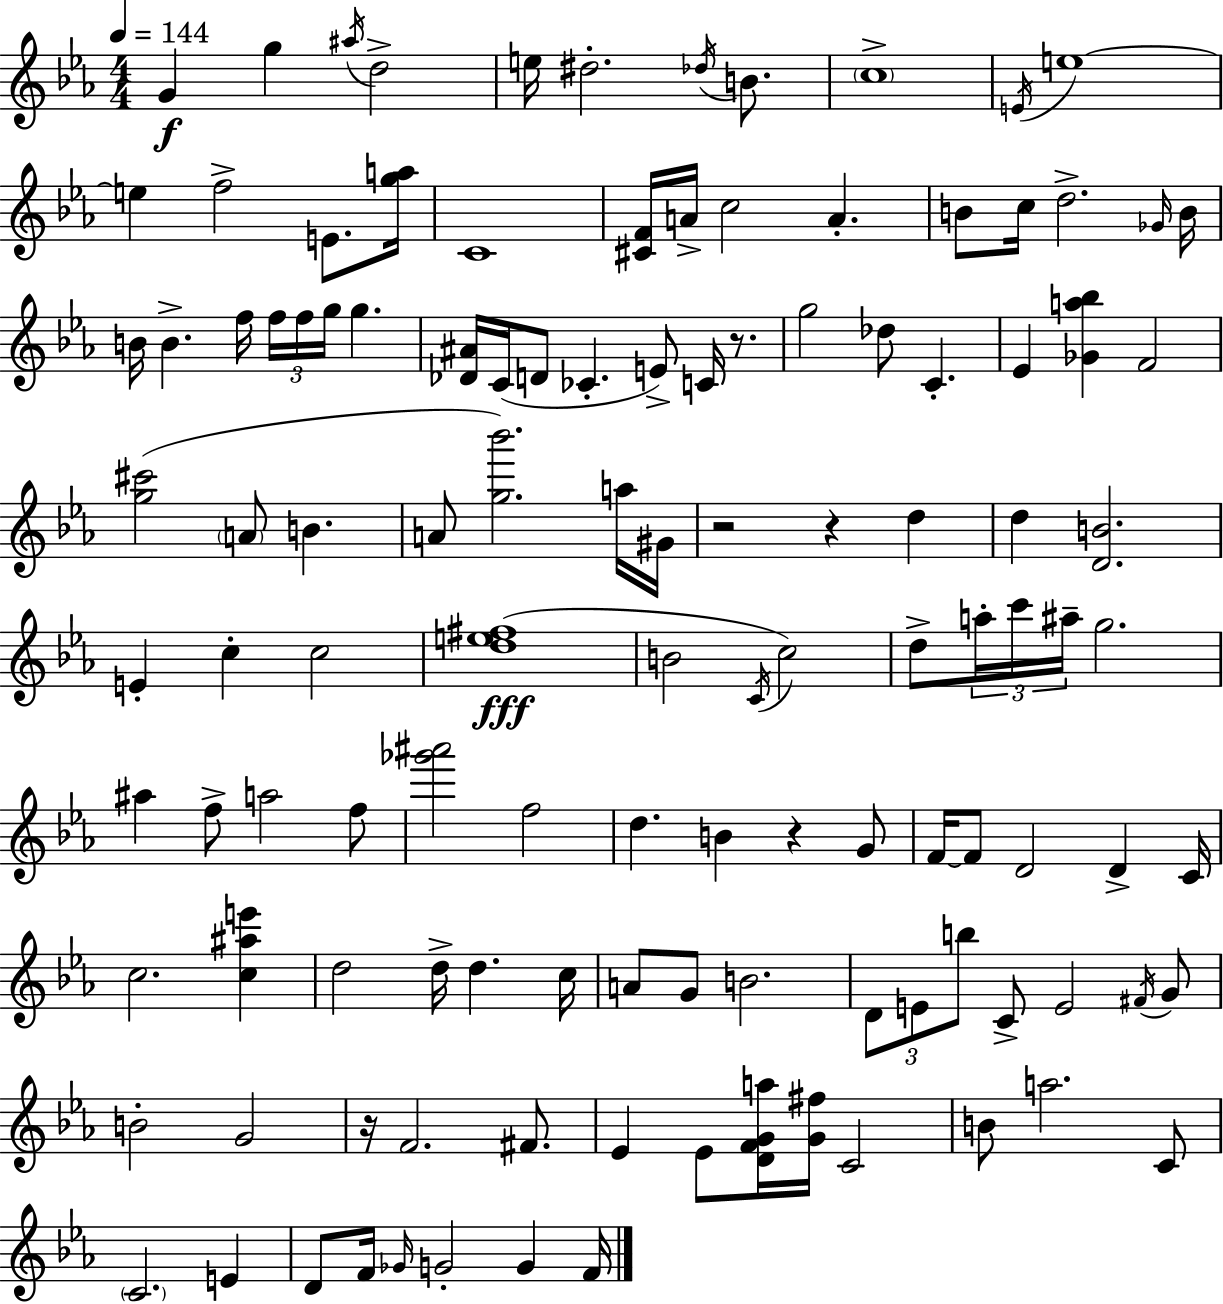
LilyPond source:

{
  \clef treble
  \numericTimeSignature
  \time 4/4
  \key ees \major
  \tempo 4 = 144
  g'4\f g''4 \acciaccatura { ais''16 } d''2-> | e''16 dis''2.-. \acciaccatura { des''16 } b'8. | \parenthesize c''1-> | \acciaccatura { e'16 } e''1~ | \break e''4 f''2-> e'8. <g'' a''>16 | c'1 | <cis' f'>16 a'16-> c''2 a'4.-. | b'8 c''16 d''2.-> \grace { ges'16 } b'16 | \break b'16 b'4.-> f''16 \tuplet 3/2 { f''16 f''16 g''16 } g''4. | <des' ais'>16 c'16( d'8 ces'4.-. e'8->) c'16 r8. | g''2 des''8 c'4.-. | ees'4 <ges' a'' bes''>4 f'2 | \break <g'' cis'''>2( \parenthesize a'8 b'4. | a'8 <g'' bes'''>2.) a''16 gis'16 | r2 r4 d''4 | d''4 <d' b'>2. | \break e'4-. c''4-. c''2 | <d'' e'' fis''>1(\fff | b'2 \acciaccatura { c'16 } c''2) | d''8-> \tuplet 3/2 { a''16-. c'''16 ais''16-- } g''2. | \break ais''4 f''8-> a''2 f''8 | <ges''' ais'''>2 f''2 | d''4. b'4 r4 g'8 | f'16~ f'8 d'2 d'4-> c'16 | \break c''2. <c'' ais'' e'''>4 | d''2 d''16-> d''4. c''16 | a'8 g'8 b'2. | \tuplet 3/2 { d'8 e'8 b''8 } c'8-> e'2 \acciaccatura { fis'16 } g'8 | \break b'2-. g'2 | r16 f'2. fis'8. | ees'4 ees'8 <d' f' g' a''>16 <g' fis''>16 c'2 | b'8 a''2. c'8 | \break \parenthesize c'2. e'4 | d'8 f'16 \grace { ges'16 } g'2-. g'4 f'16 | \bar "|."
}